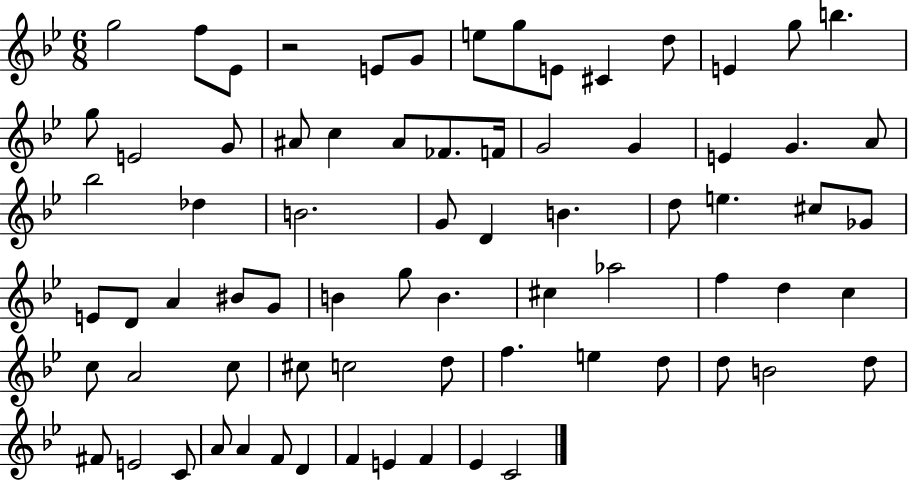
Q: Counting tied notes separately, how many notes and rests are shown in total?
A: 74